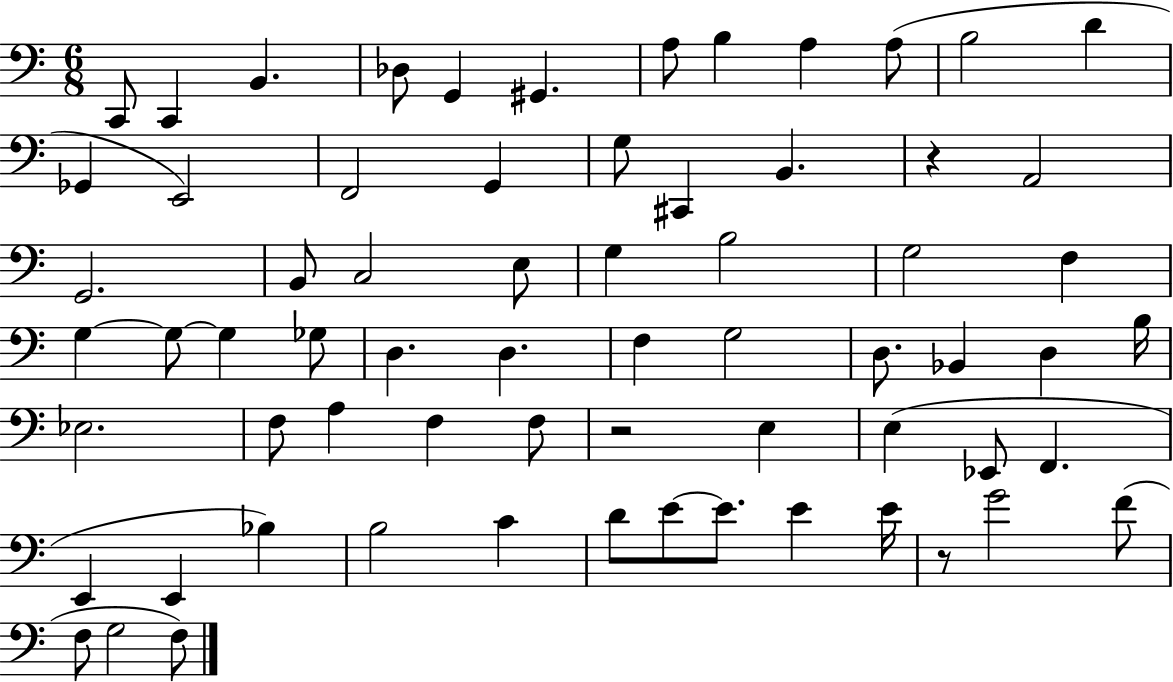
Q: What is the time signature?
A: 6/8